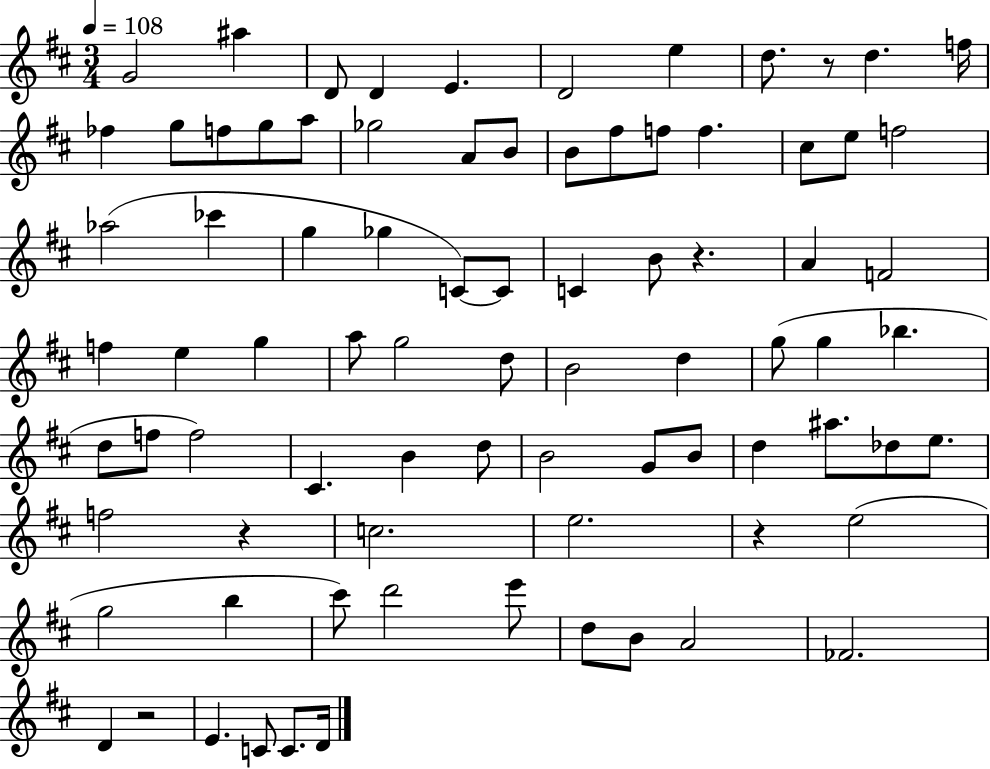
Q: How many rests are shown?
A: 5